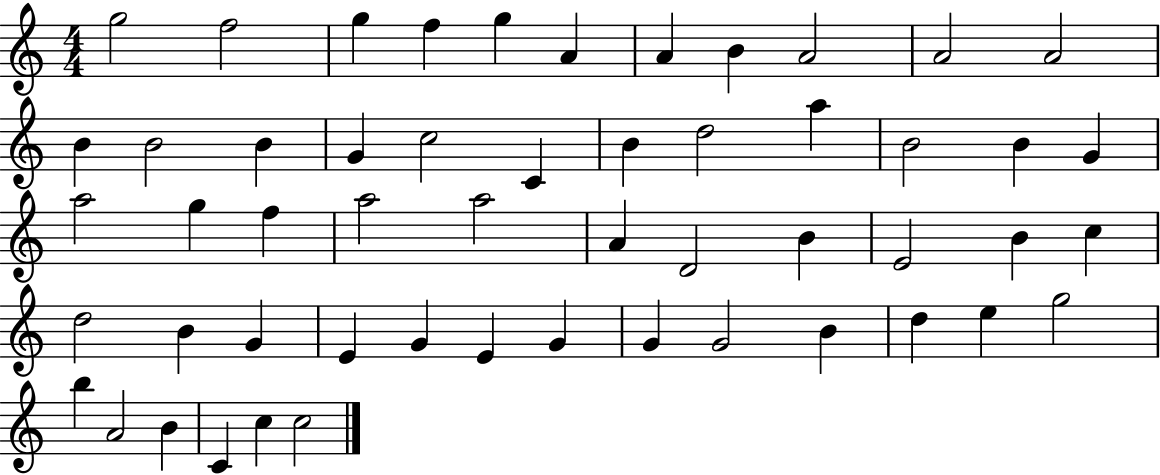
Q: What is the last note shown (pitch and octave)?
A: C5